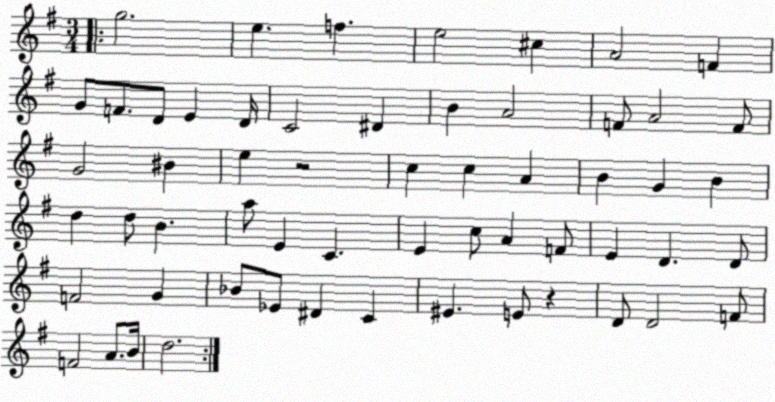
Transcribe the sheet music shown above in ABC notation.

X:1
T:
M:3/4
L:1/8
K:G
|: g6 | e3 =f3 | e4 ^c2 | A4 =F2 |
G =F3/2 D E2 D/2 | C4 ^D2 | B2 A4 | =F A4 =F |
G4 ^B2 | e2 z4 | c2 c2 A2 | B2 G2 B2 |
d2 d B3 | a E2 C3 | E2 c A2 =F | E2 D3 D |
=F4 G2 | _B _E ^D2 C2 | ^E3 =E z2 | D D4 =F |
=F4 A3/2 B/2 | d6 :|